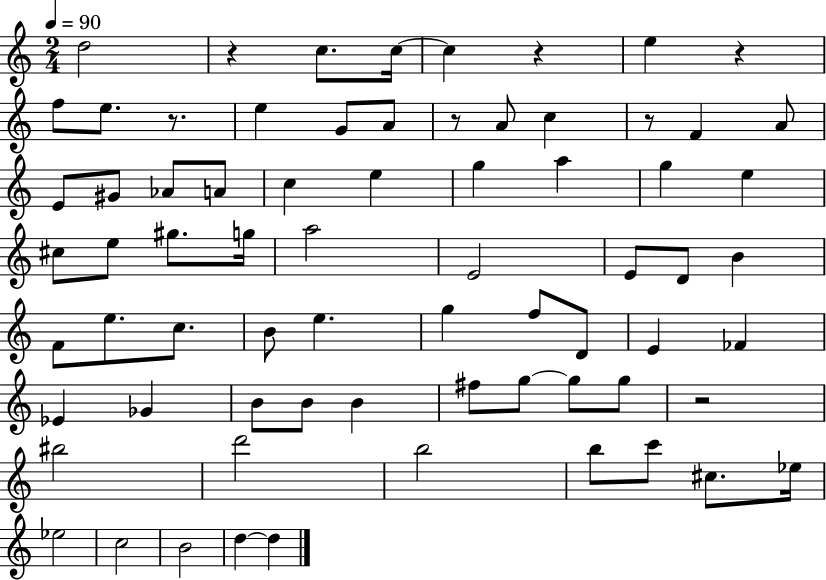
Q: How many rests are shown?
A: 7